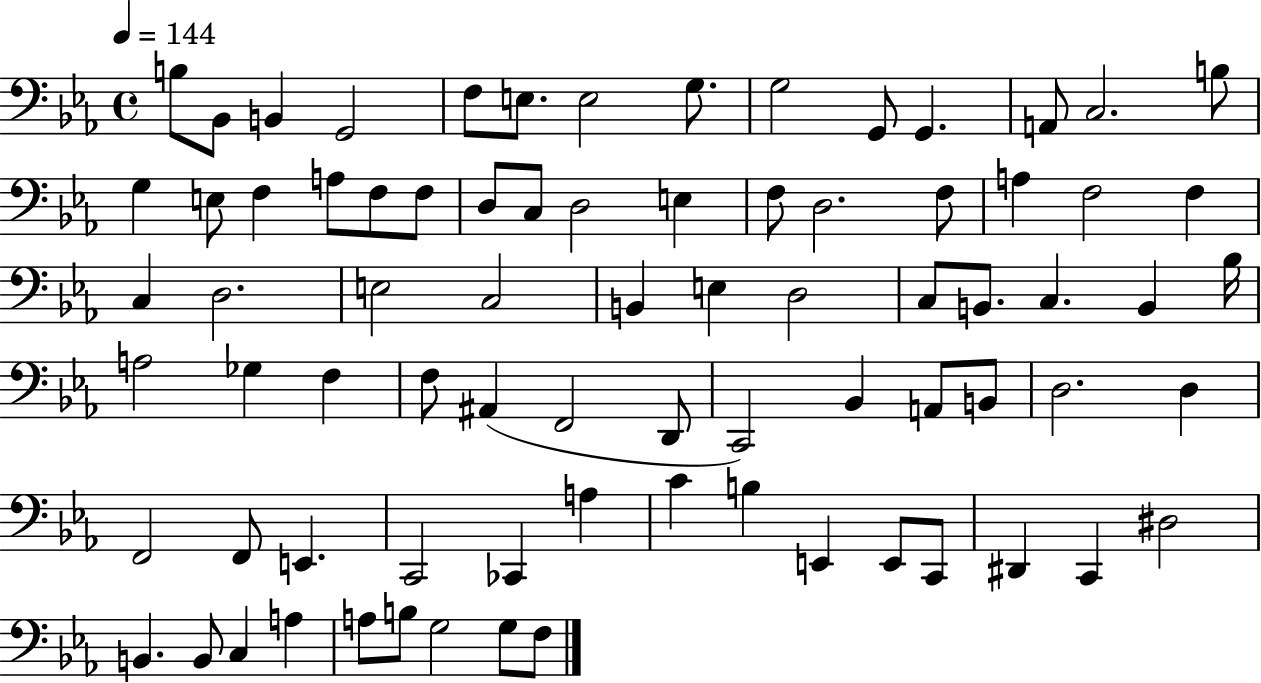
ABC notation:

X:1
T:
M:C
L:1/8
Q:1/4=144
K:Eb clef=bass
=B, _B,, =B,,2 G,,4 | F, =E,3/2 =E,4 G,3/2 | G,4 G,, G,,3 | =A,, C,6 =B, |
G,2 =E, F,2 =A, F, F, | D, C, D,4 =E,2 | F, D,6 F, | =A,2 F,4 F,2 |
C,2 D,6 | =E,4 C,4 | =B,,2 =E,2 D,4 | C, =B,,3/2 C,3 =B,,2 _B,/2 |
=A,4 _G,2 F,2 | F, (^A,,2 F,,4 D,, | C,,4) B,,2 =A,, =B,, | D,6 D,2 |
F,,4 F,, =E,,3 | C,,4 _C,,2 =A,2 | C2 =B,2 =E,,2 =E,, C,, | ^D,,2 C,,2 ^D,4 |
=B,,3 =B,, C,2 =A,2 | =A, =B, G,4 G, F, |]